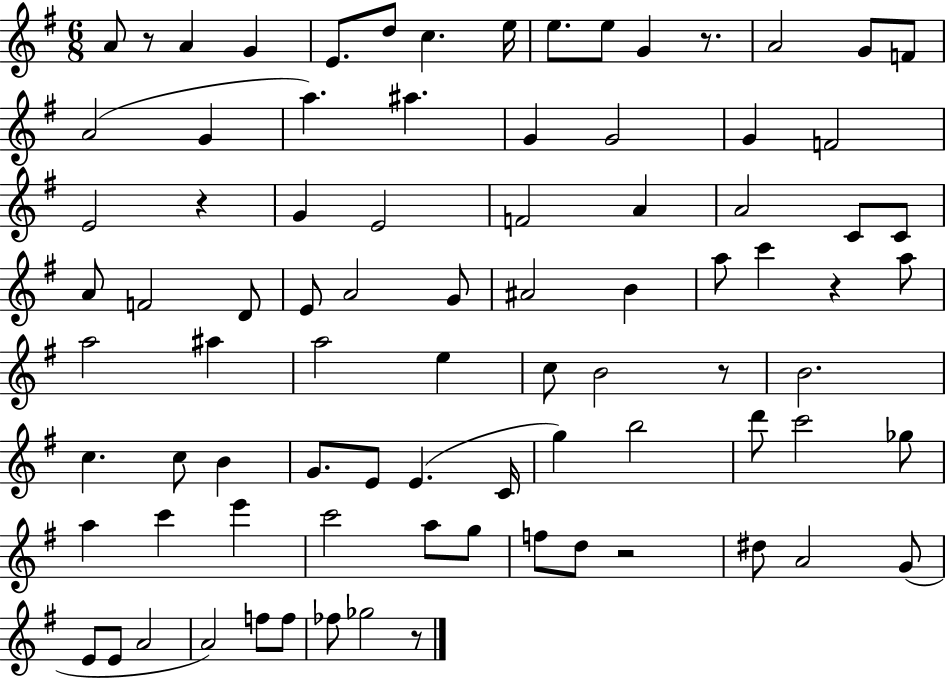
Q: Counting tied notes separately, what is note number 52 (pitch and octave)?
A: E4